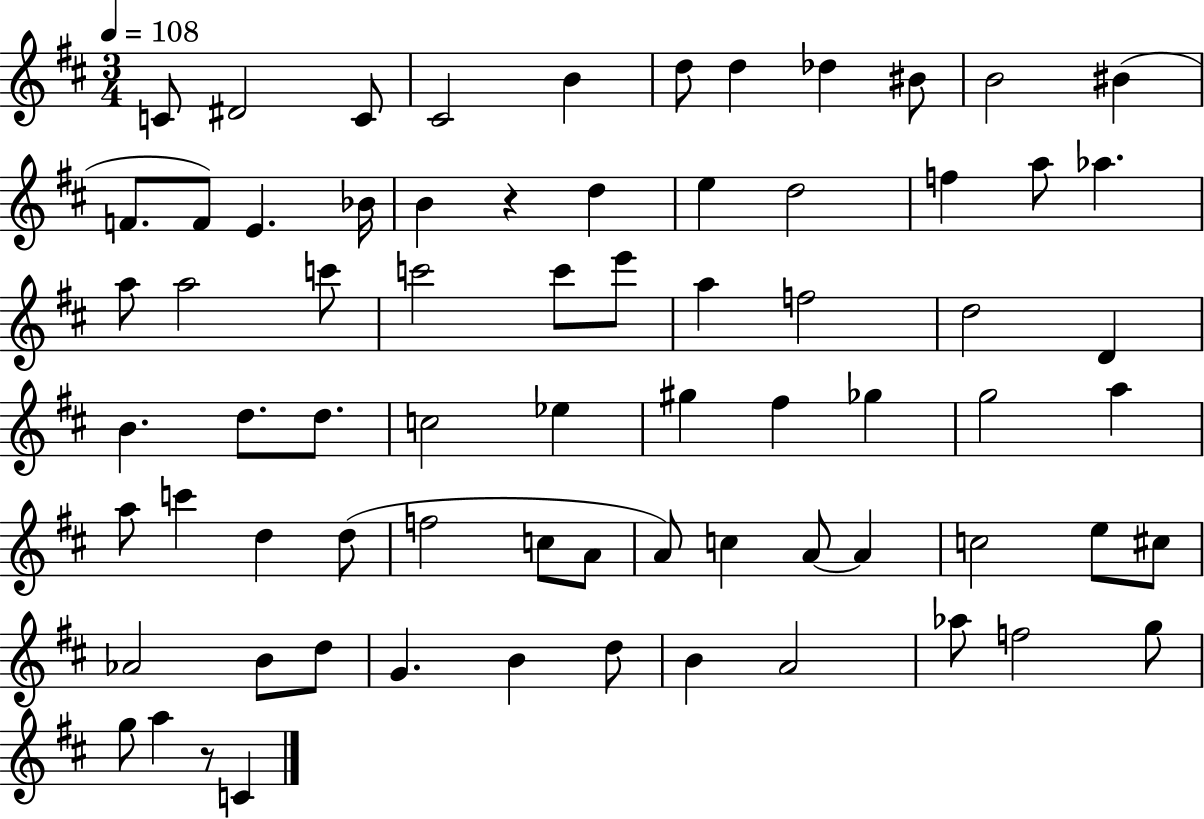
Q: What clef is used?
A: treble